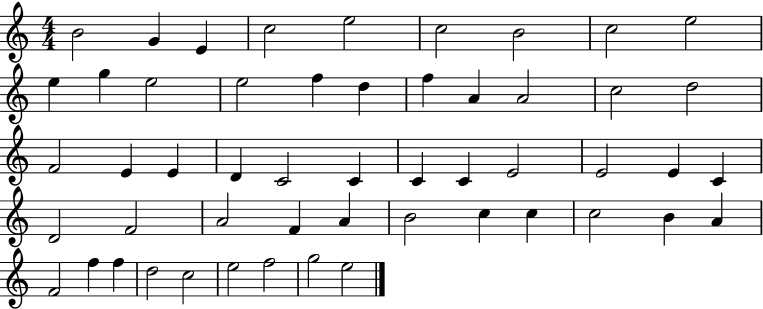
X:1
T:
M:4/4
L:1/8
K:C
B4 G2 E2 | c4 e4 | c4 B4 | c4 e4 |
e2 g2 e4 | e4 f2 d2 | f2 A2 A4 | c4 d4 |
F4 E2 E2 | D2 C4 C2 | C2 C2 E4 | E4 E2 C2 |
D4 F4 | A4 F2 A2 | B4 c2 c2 | c4 B2 A2 |
F4 f2 f2 | d4 c4 | e4 f4 | g4 e4 |]